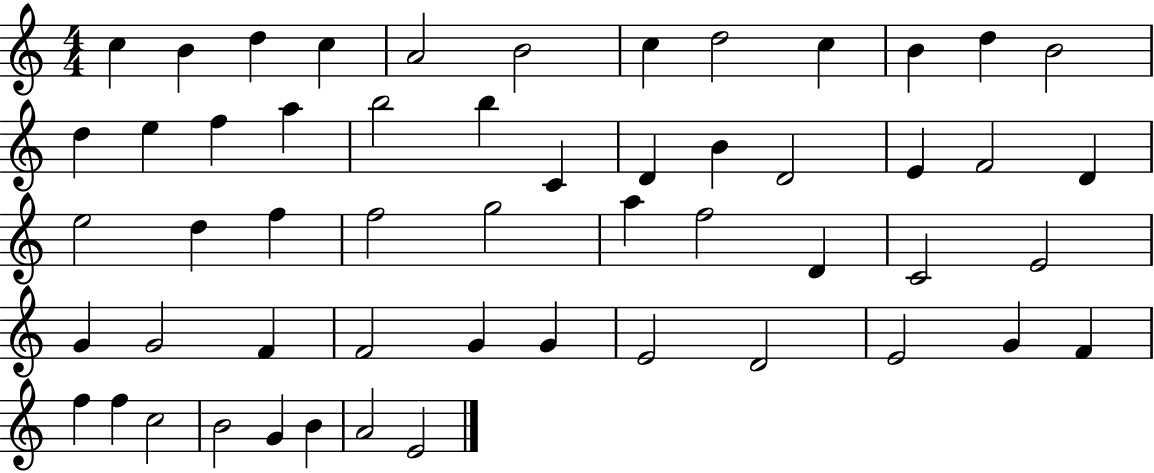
C5/q B4/q D5/q C5/q A4/h B4/h C5/q D5/h C5/q B4/q D5/q B4/h D5/q E5/q F5/q A5/q B5/h B5/q C4/q D4/q B4/q D4/h E4/q F4/h D4/q E5/h D5/q F5/q F5/h G5/h A5/q F5/h D4/q C4/h E4/h G4/q G4/h F4/q F4/h G4/q G4/q E4/h D4/h E4/h G4/q F4/q F5/q F5/q C5/h B4/h G4/q B4/q A4/h E4/h